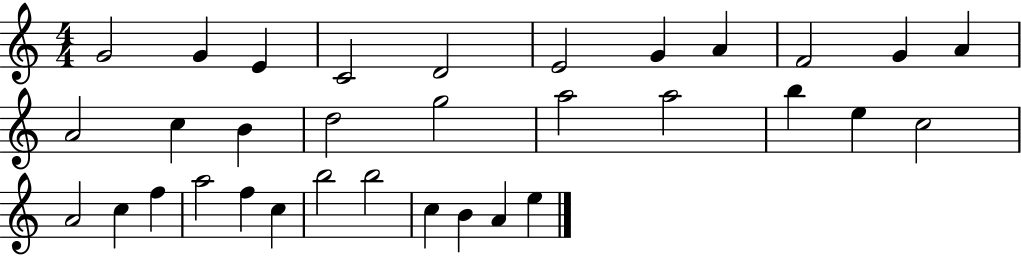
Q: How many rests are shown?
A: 0